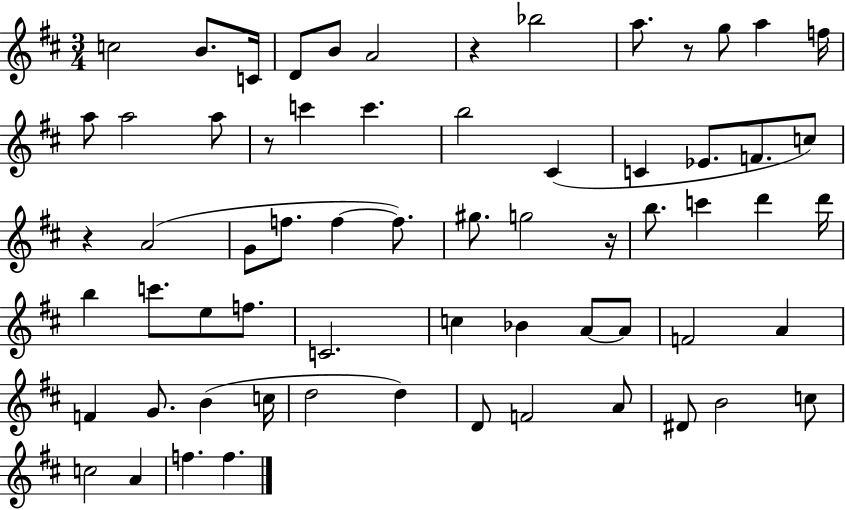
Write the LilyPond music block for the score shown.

{
  \clef treble
  \numericTimeSignature
  \time 3/4
  \key d \major
  c''2 b'8. c'16 | d'8 b'8 a'2 | r4 bes''2 | a''8. r8 g''8 a''4 f''16 | \break a''8 a''2 a''8 | r8 c'''4 c'''4. | b''2 cis'4( | c'4 ees'8. f'8. c''8) | \break r4 a'2( | g'8 f''8. f''4~ f''8.) | gis''8. g''2 r16 | b''8. c'''4 d'''4 d'''16 | \break b''4 c'''8. e''8 f''8. | c'2. | c''4 bes'4 a'8~ a'8 | f'2 a'4 | \break f'4 g'8. b'4( c''16 | d''2 d''4) | d'8 f'2 a'8 | dis'8 b'2 c''8 | \break c''2 a'4 | f''4. f''4. | \bar "|."
}